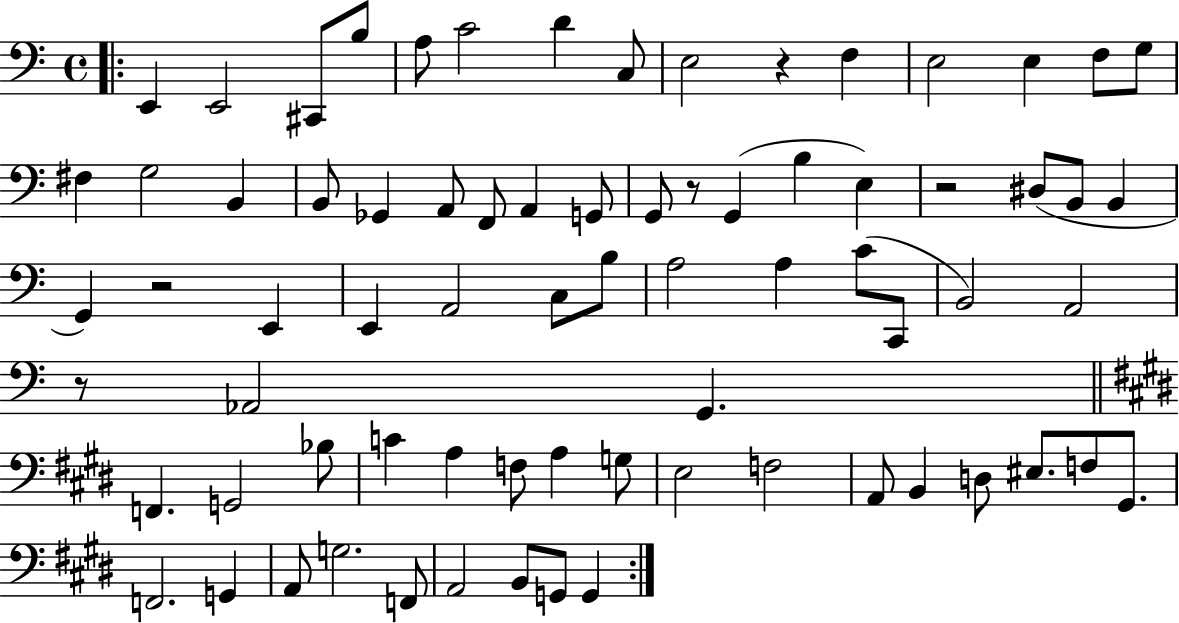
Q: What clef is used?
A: bass